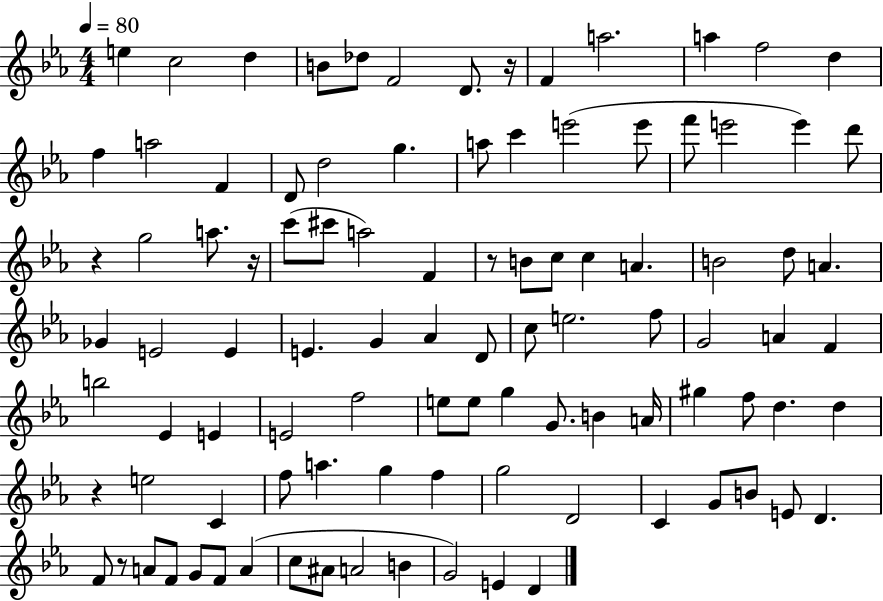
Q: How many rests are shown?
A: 6